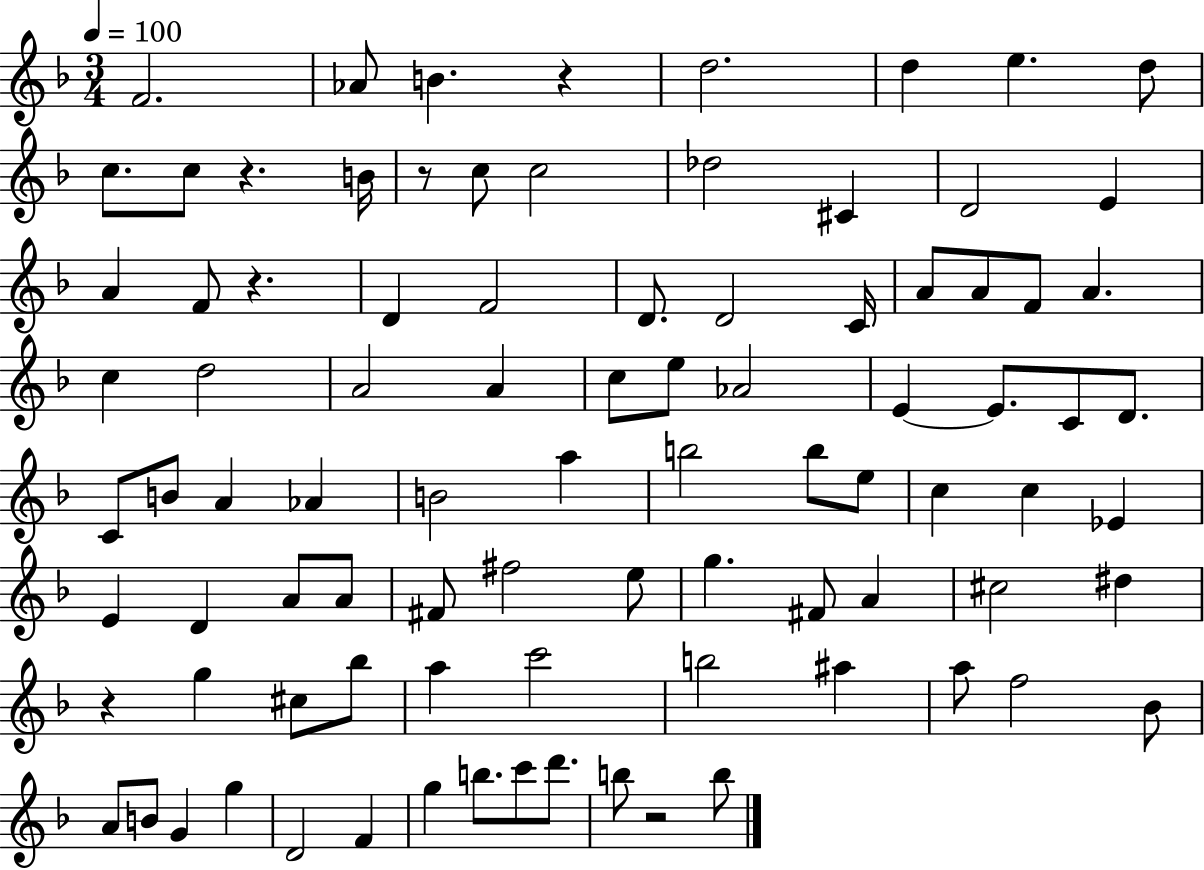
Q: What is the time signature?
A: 3/4